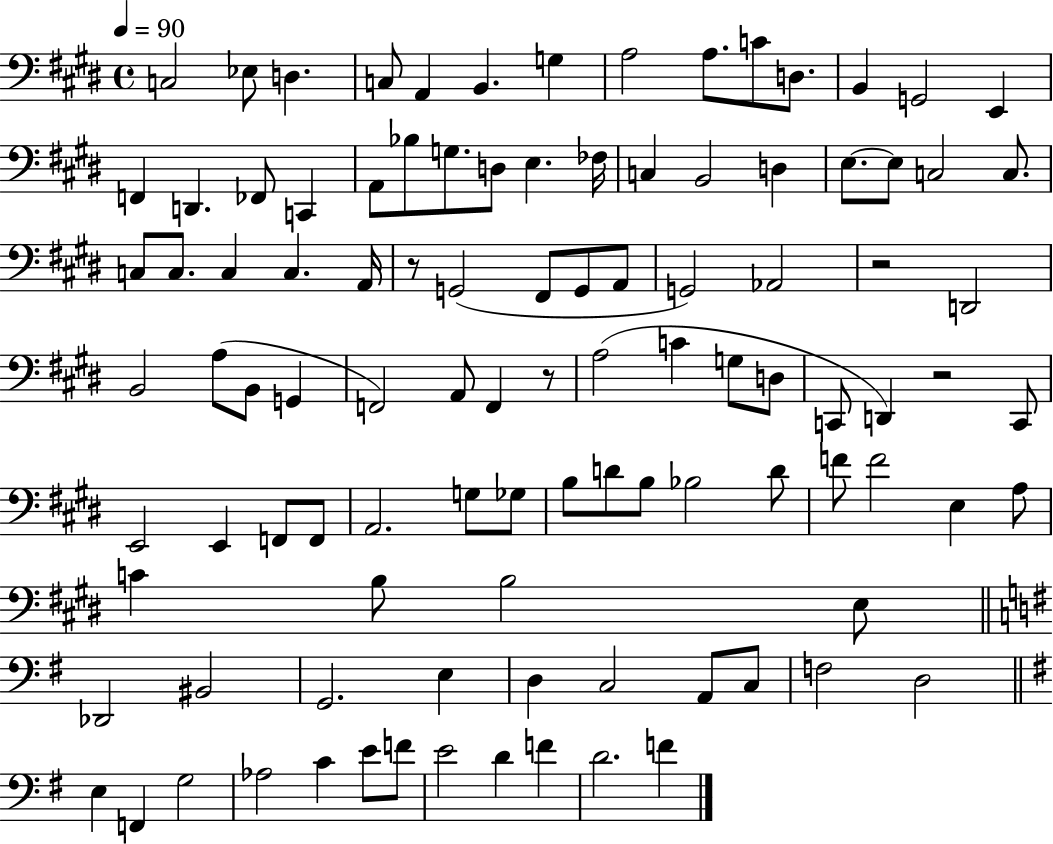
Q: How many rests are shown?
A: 4